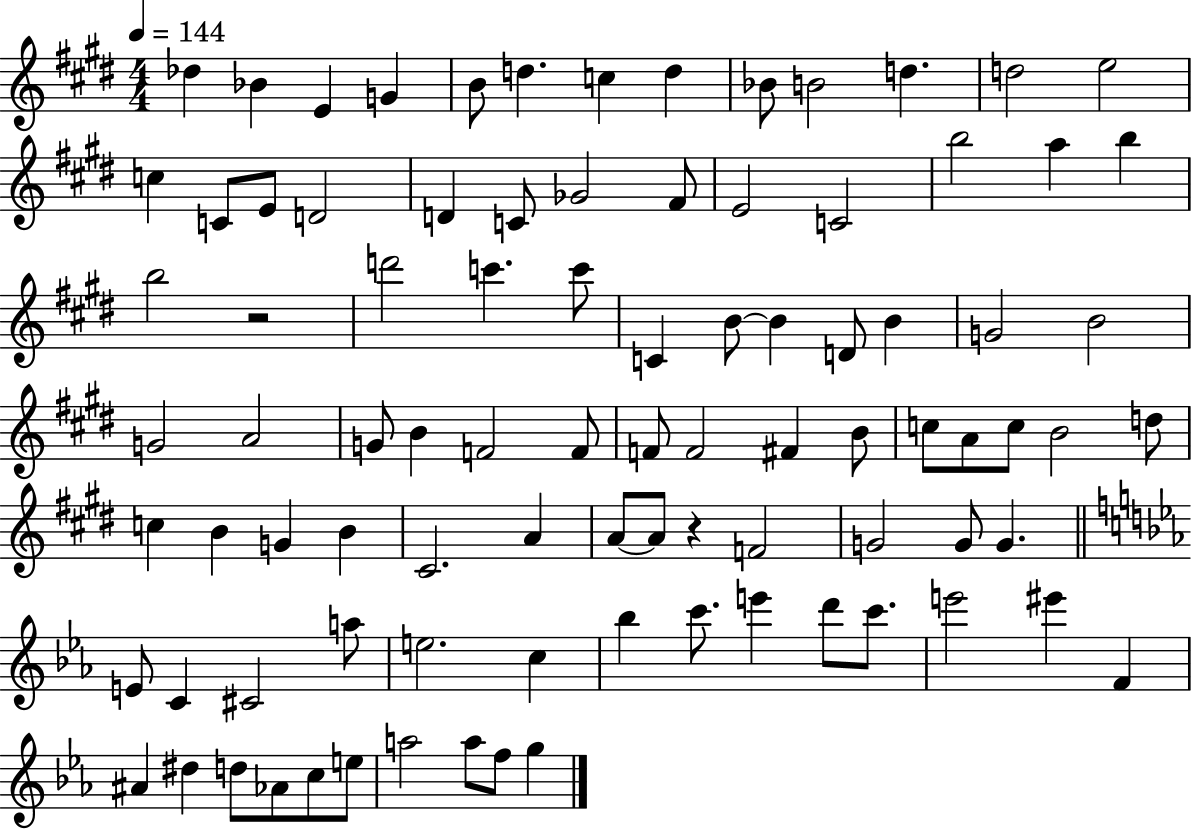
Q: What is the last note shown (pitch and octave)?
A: G5